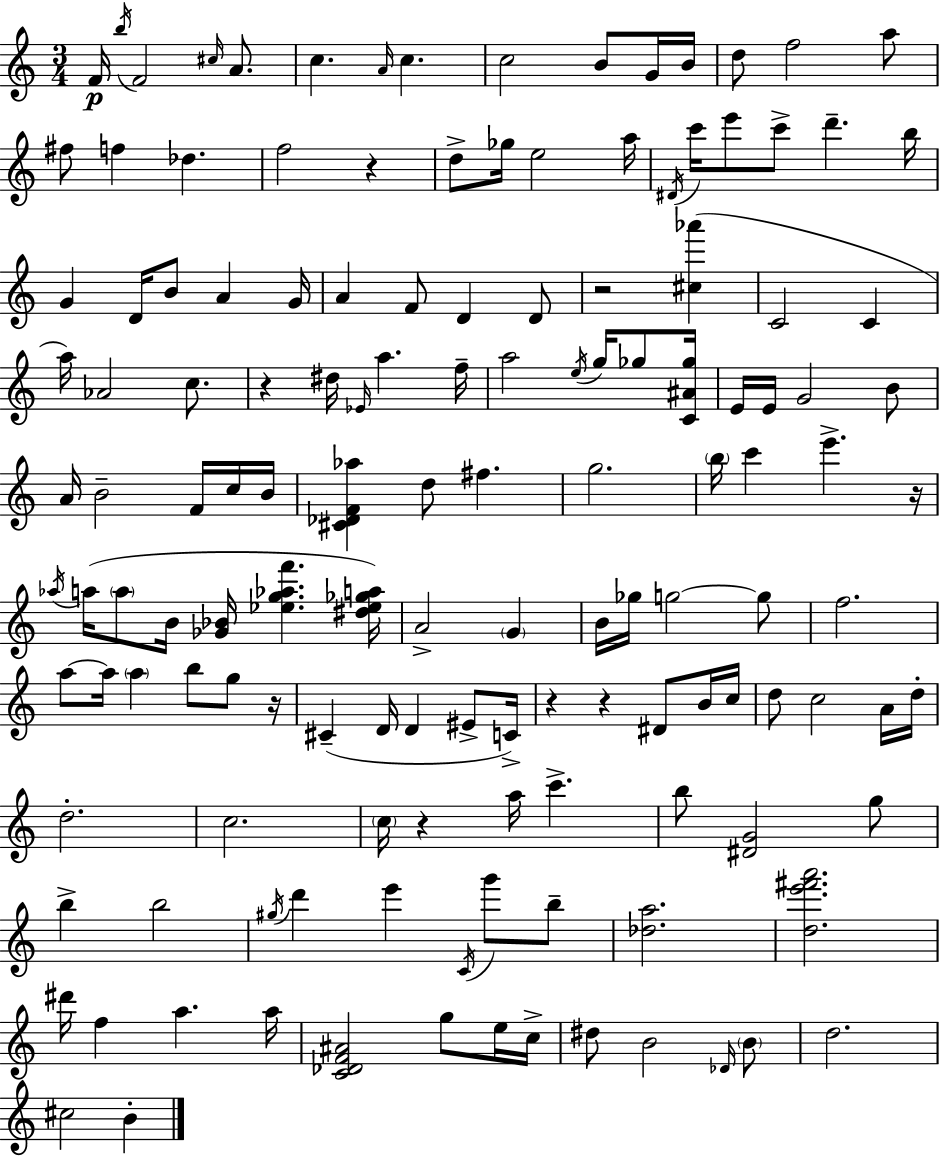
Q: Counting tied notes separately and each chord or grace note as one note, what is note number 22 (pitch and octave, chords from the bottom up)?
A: E5